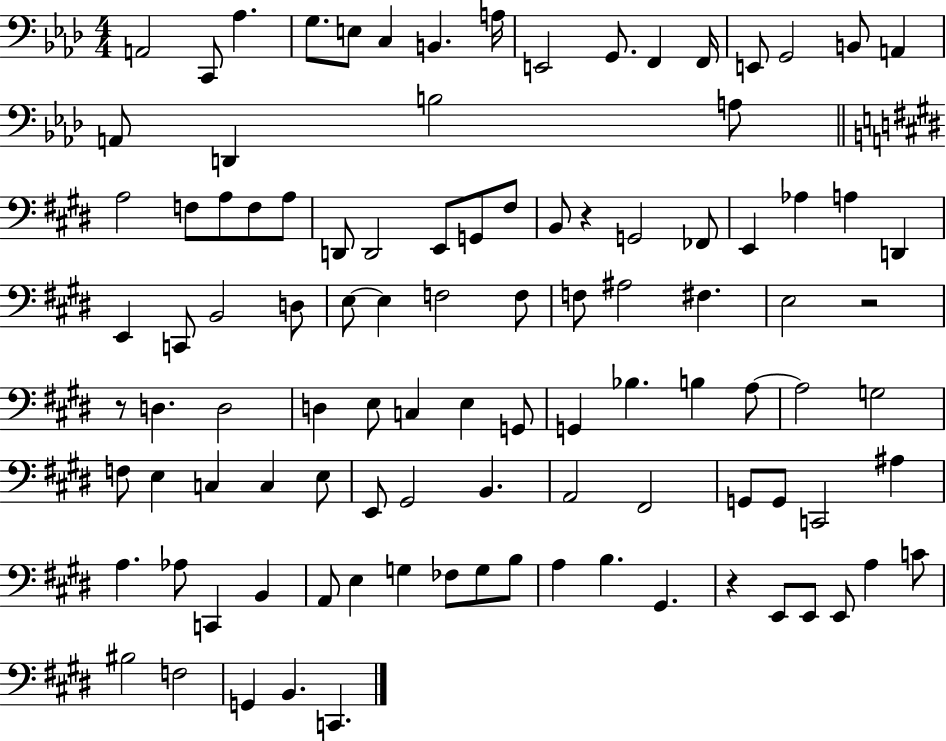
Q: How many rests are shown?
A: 4